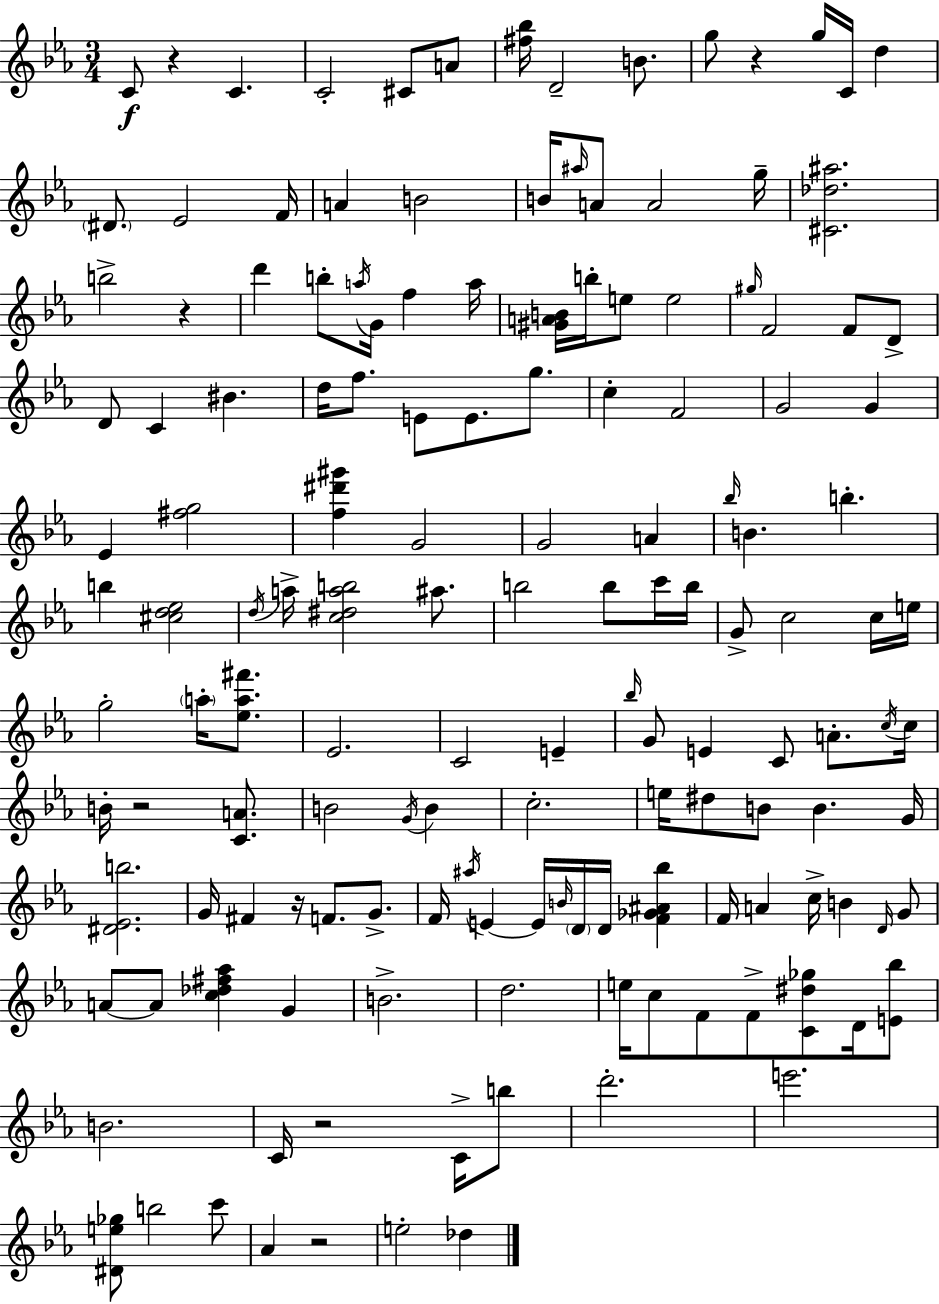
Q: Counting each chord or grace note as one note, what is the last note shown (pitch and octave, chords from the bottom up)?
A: Db5